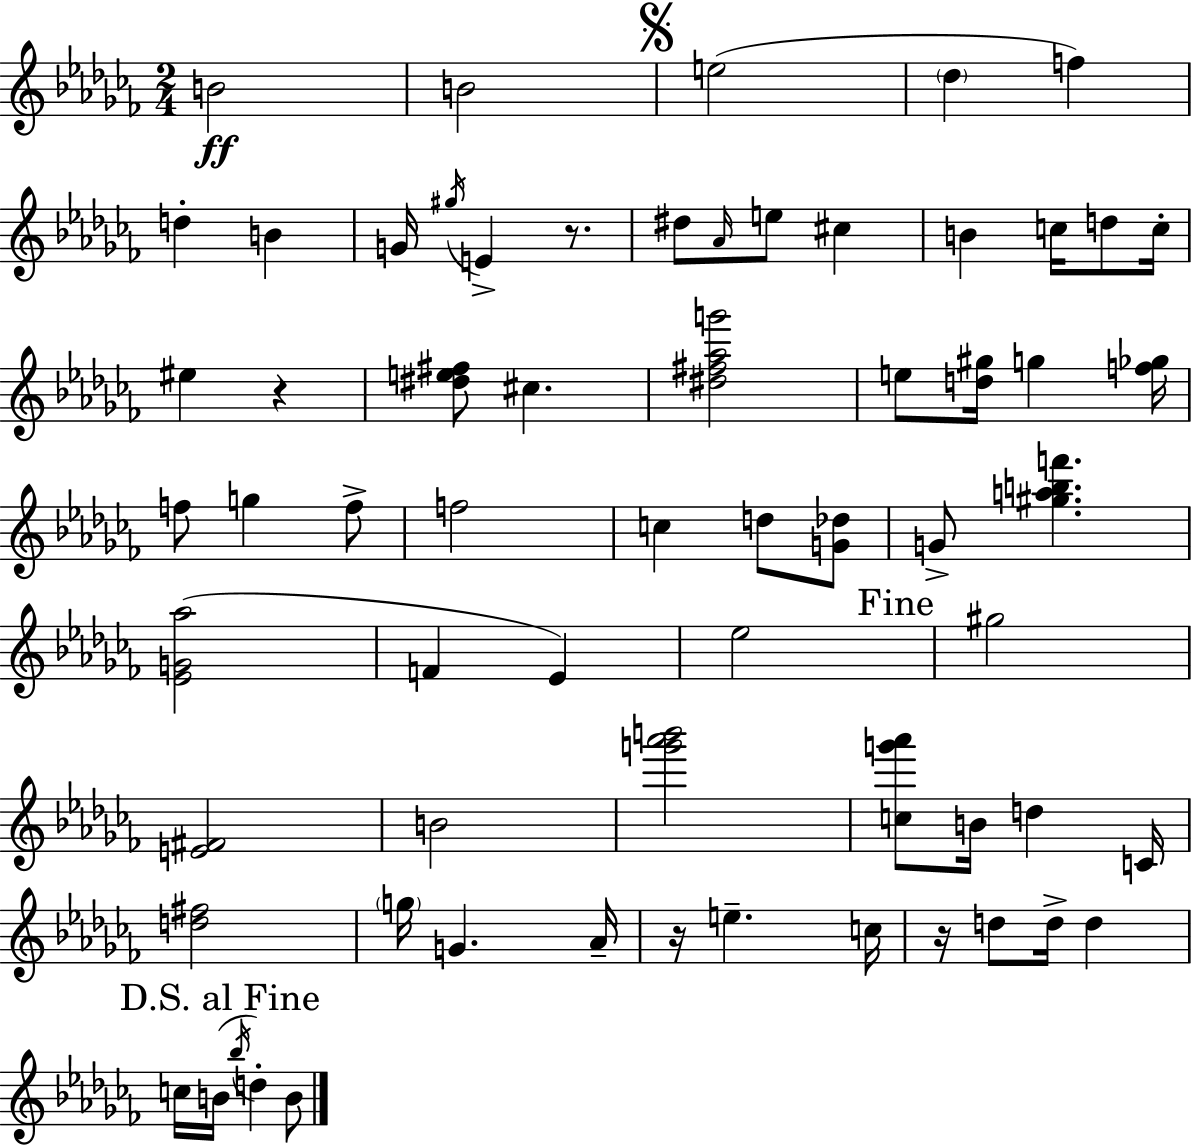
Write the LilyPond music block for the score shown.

{
  \clef treble
  \numericTimeSignature
  \time 2/4
  \key aes \minor
  b'2\ff | b'2 | \mark \markup { \musicglyph "scripts.segno" } e''2( | \parenthesize des''4 f''4) | \break d''4-. b'4 | g'16 \acciaccatura { gis''16 } e'4-> r8. | dis''8 \grace { aes'16 } e''8 cis''4 | b'4 c''16 d''8 c''16-. | \break eis''4 r4 | <dis'' e'' fis''>8 cis''4. | <dis'' fis'' aes'' g'''>2 | e''8 <d'' gis''>16 g''4 <f'' ges''>16 | \break f''8 g''4 f''8-> | f''2 | c''4 d''8 <g' des''>8 | g'8-> <gis'' a'' b'' f'''>4. | \break <ees' g' aes''>2( | f'4 ees'4) | ees''2 | \once \override Score.RehearsalMark.break-visibility = #begin-of-line-invisible \once \override Score.RehearsalMark.self-alignment-X = #RIGHT \mark "Fine" gis''2 | \break <e' fis'>2 | b'2 | <g''' aes''' b'''>2 | <c'' g''' aes'''>8 b'16 d''4 c'16 | \break <d'' fis''>2 | \parenthesize g''16 g'4. aes'16-- | r16 e''4.-- c''16 | r16 d''8 d''16-> d''4 | \break c''16 b'16( \acciaccatura { bes''16 } d''4-.) b'8 | \once \override Score.RehearsalMark.break-visibility = #begin-of-line-invisible \once \override Score.RehearsalMark.self-alignment-X = #RIGHT \mark "D.S. al Fine" \bar "|."
}